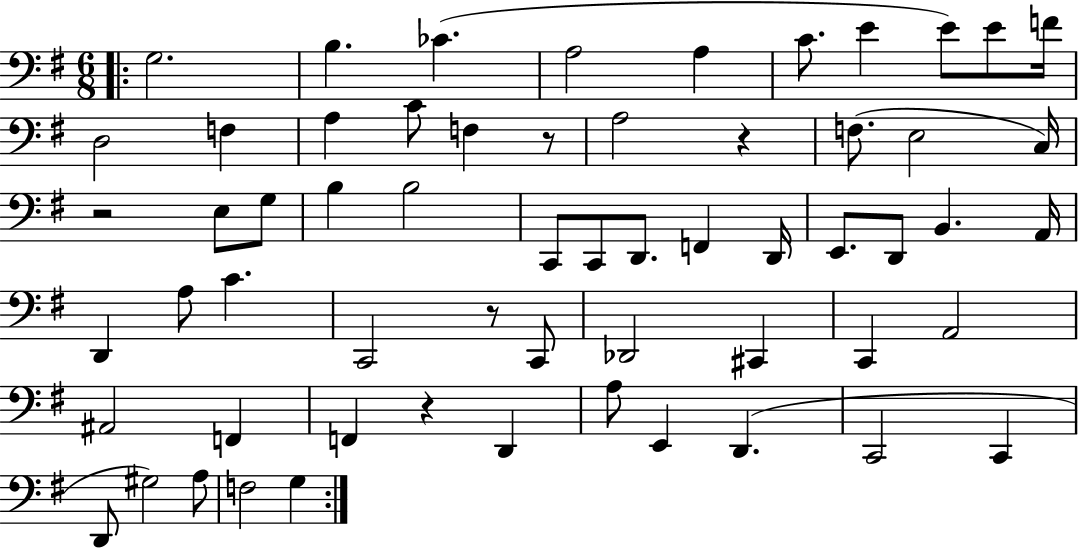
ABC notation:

X:1
T:
M:6/8
L:1/8
K:G clef=bass
|: G,6 | B,3 (_C3 | A,4 A,2 | C3/2 E2 E) E =F/2 |
D,4 =F,2 | A,2 C =F,2 z | A,4 z2 | (=F,3/2 E,4 C,/2) |
z4 E, G, | B,2 B,4 | C,, C,, D,,3/2 =F,,2 D,,/2 | E,,3/2 D,, B,,3 A,,/2 |
D,,2 A, C3 | C,,4 z C,, | _D,,4 ^C,,2 | C,,2 A,,4 |
^A,,4 =F,,2 | =F,,2 z2 D,,2 | A, E,,2 (D,,3 | C,,4 C,,2 |
D,, ^G,4) A, | =F,4 G,2 :|